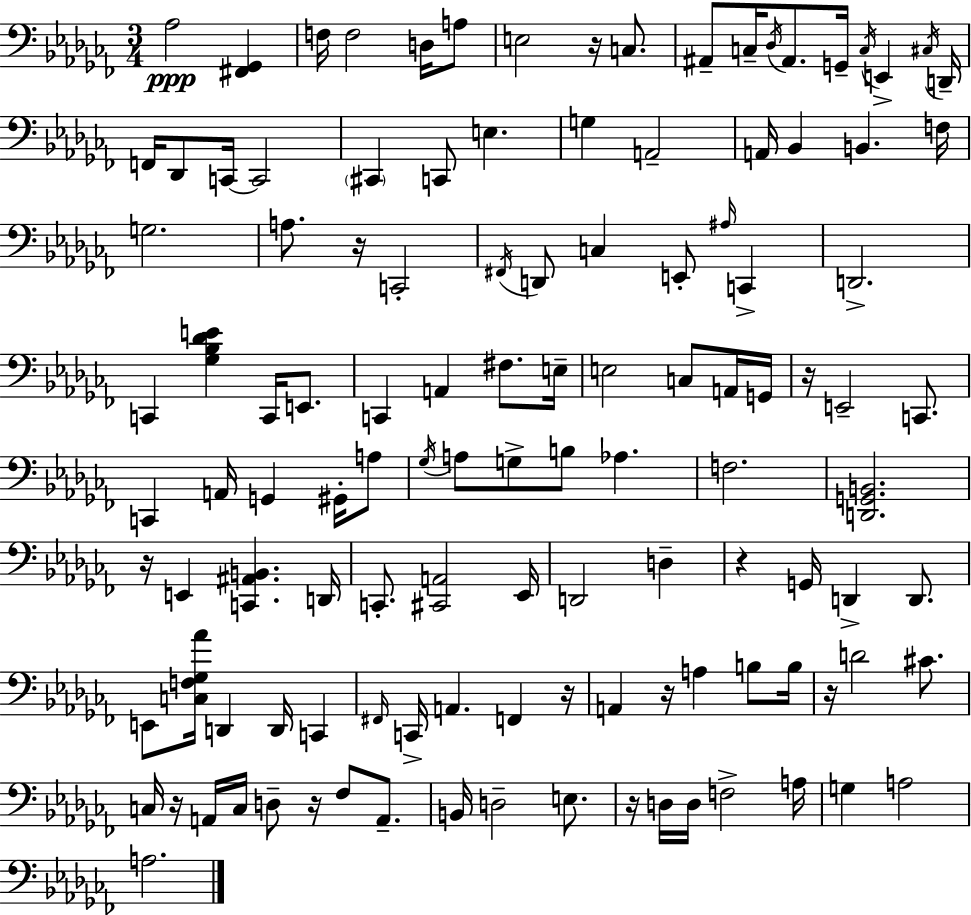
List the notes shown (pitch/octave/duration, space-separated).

Ab3/h [F#2,Gb2]/q F3/s F3/h D3/s A3/e E3/h R/s C3/e. A#2/e C3/s {Db3/s} A#2/e. G2/s {C3/s} E2/q {C#3/s} D2/s F2/s Db2/e C2/s C2/h C#2/q C2/e E3/q. G3/q A2/h A2/s Bb2/q B2/q. F3/s G3/h. A3/e. R/s C2/h {F#2/s} D2/e C3/q E2/e {A#3/s} C2/q D2/h. C2/q [Gb3,Bb3,Db4,E4]/q C2/s E2/e. C2/q A2/q F#3/e. E3/s E3/h C3/e A2/s G2/s R/s E2/h C2/e. C2/q A2/s G2/q G#2/s A3/e {Gb3/s} A3/e G3/e B3/e Ab3/q. F3/h. [D2,G2,B2]/h. R/s E2/q [C2,A#2,B2]/q. D2/s C2/e. [C#2,A2]/h Eb2/s D2/h D3/q R/q G2/s D2/q D2/e. E2/e [C3,F3,Gb3,Ab4]/s D2/q D2/s C2/q {F#2/s} C2/s A2/q. F2/q R/s A2/q R/s A3/q B3/e B3/s R/s D4/h C#4/e. C3/s R/s A2/s C3/s D3/e R/s Fb3/e A2/e. B2/s D3/h E3/e. R/s D3/s D3/s F3/h A3/s G3/q A3/h A3/h.